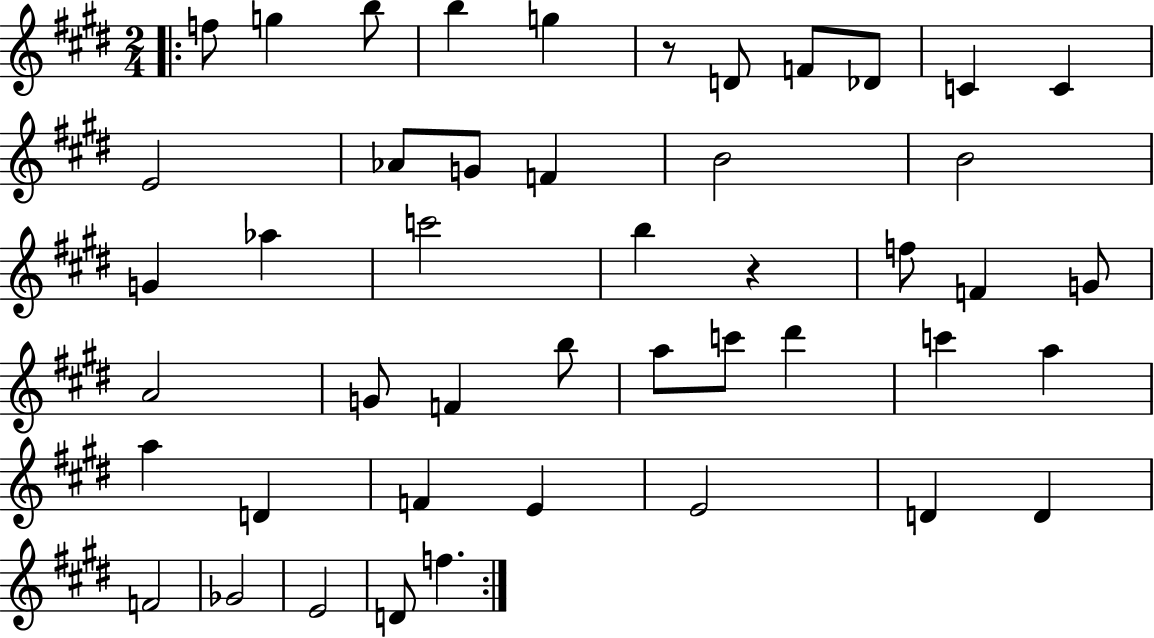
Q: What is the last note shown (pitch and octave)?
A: F5